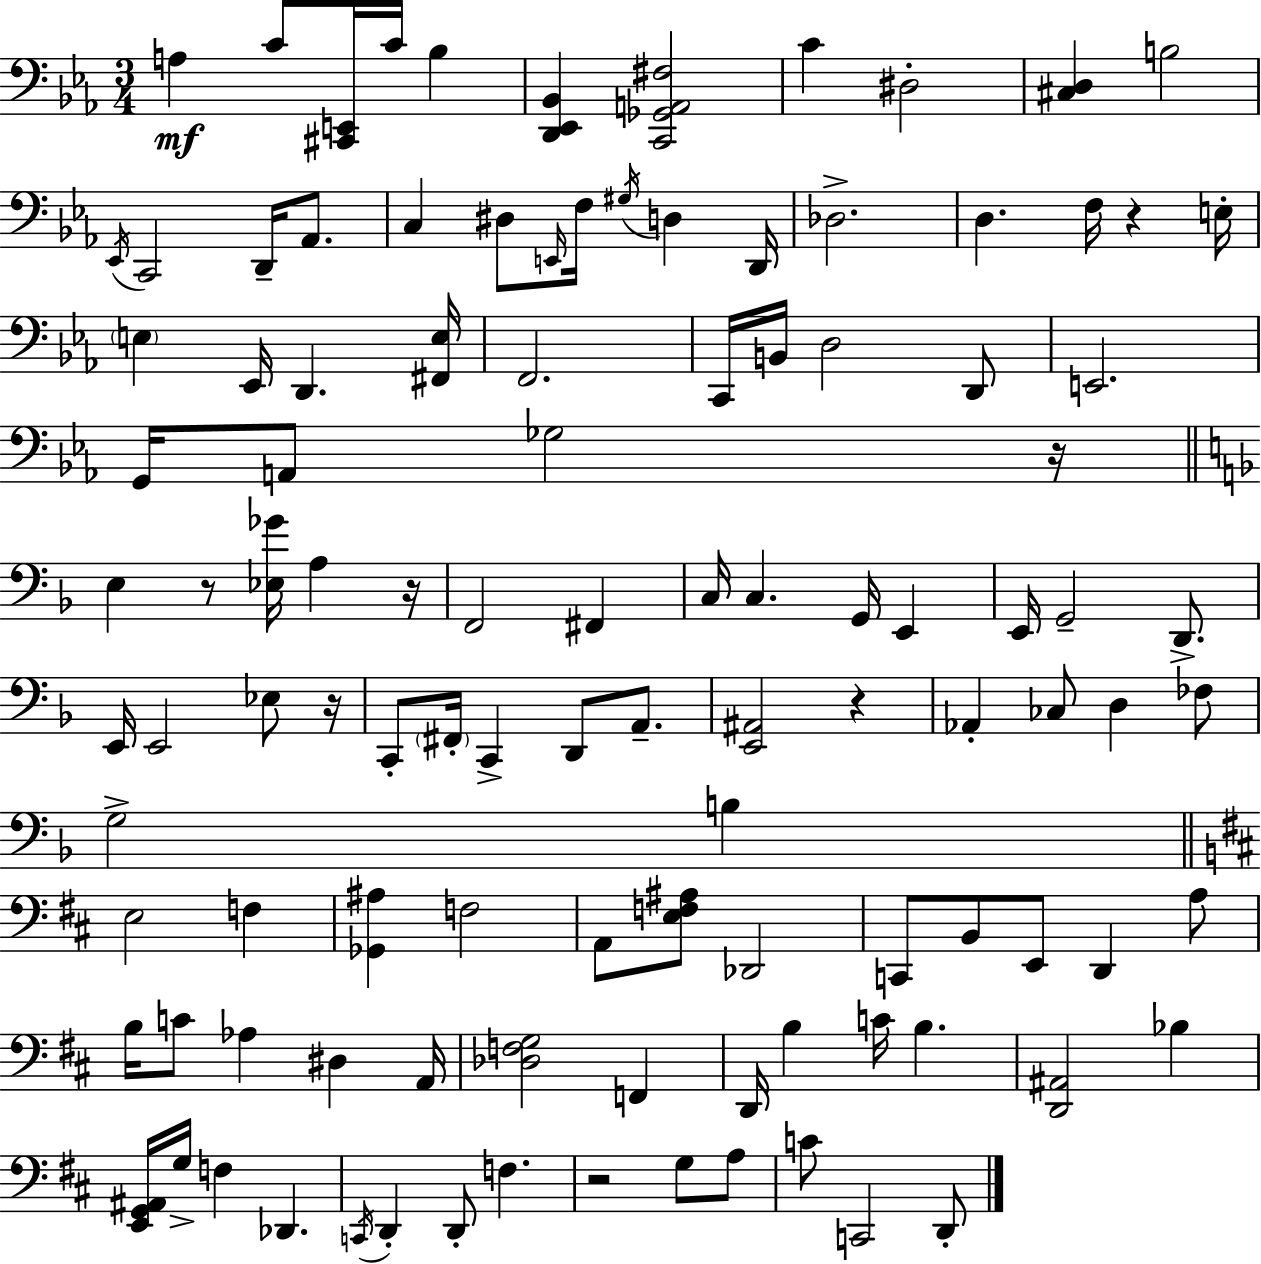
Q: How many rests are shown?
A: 7